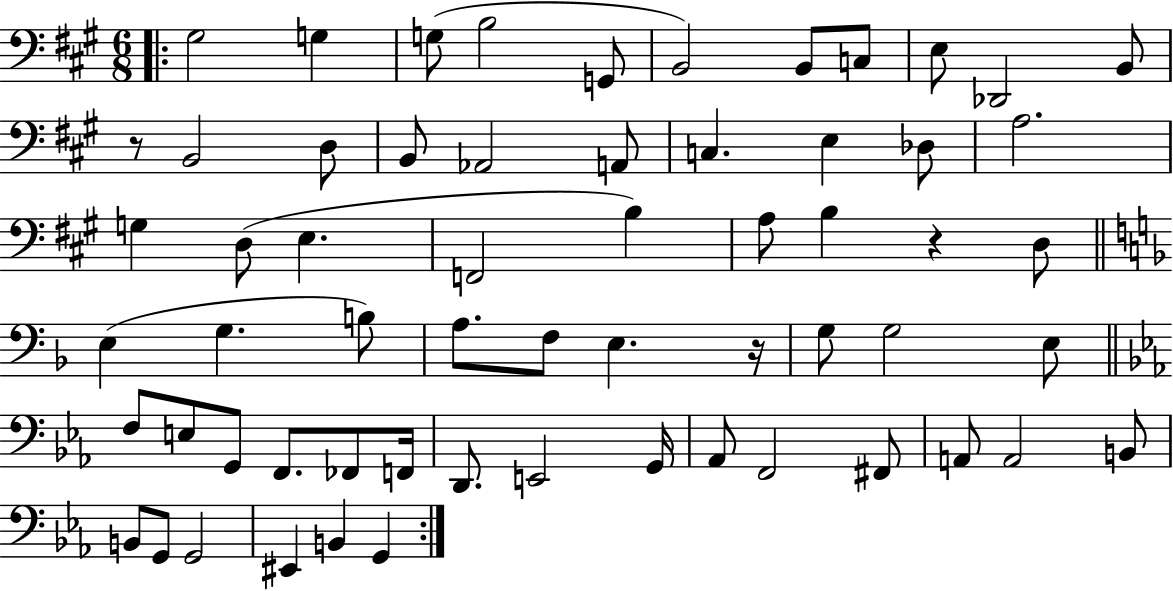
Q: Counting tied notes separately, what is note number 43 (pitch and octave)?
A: F2